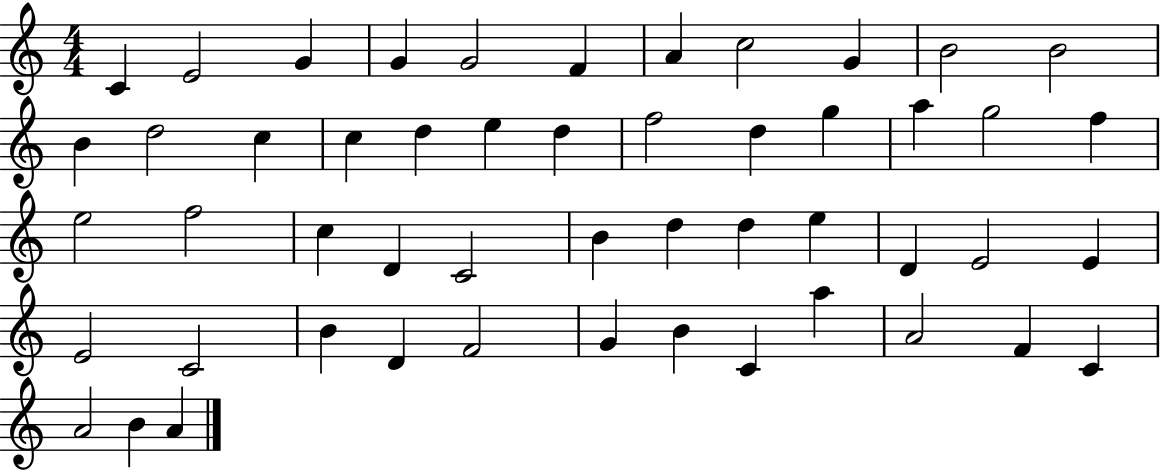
{
  \clef treble
  \numericTimeSignature
  \time 4/4
  \key c \major
  c'4 e'2 g'4 | g'4 g'2 f'4 | a'4 c''2 g'4 | b'2 b'2 | \break b'4 d''2 c''4 | c''4 d''4 e''4 d''4 | f''2 d''4 g''4 | a''4 g''2 f''4 | \break e''2 f''2 | c''4 d'4 c'2 | b'4 d''4 d''4 e''4 | d'4 e'2 e'4 | \break e'2 c'2 | b'4 d'4 f'2 | g'4 b'4 c'4 a''4 | a'2 f'4 c'4 | \break a'2 b'4 a'4 | \bar "|."
}